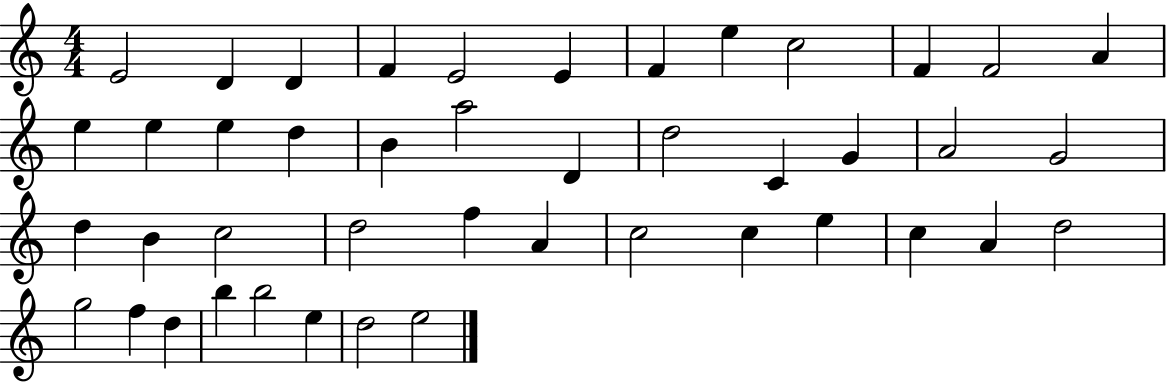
X:1
T:
M:4/4
L:1/8
K:C
E4 D2 D2 | F2 E4 E2 | F2 e2 c4 | F2 F4 A2 |
e2 e2 e2 d2 | B2 a4 D2 | d4 C2 G2 | A4 G4 |
d2 B2 c4 | d4 f2 A2 | c4 c2 e2 | c2 A2 d4 |
g4 f2 d2 | b2 b4 e2 | d4 e4 |]